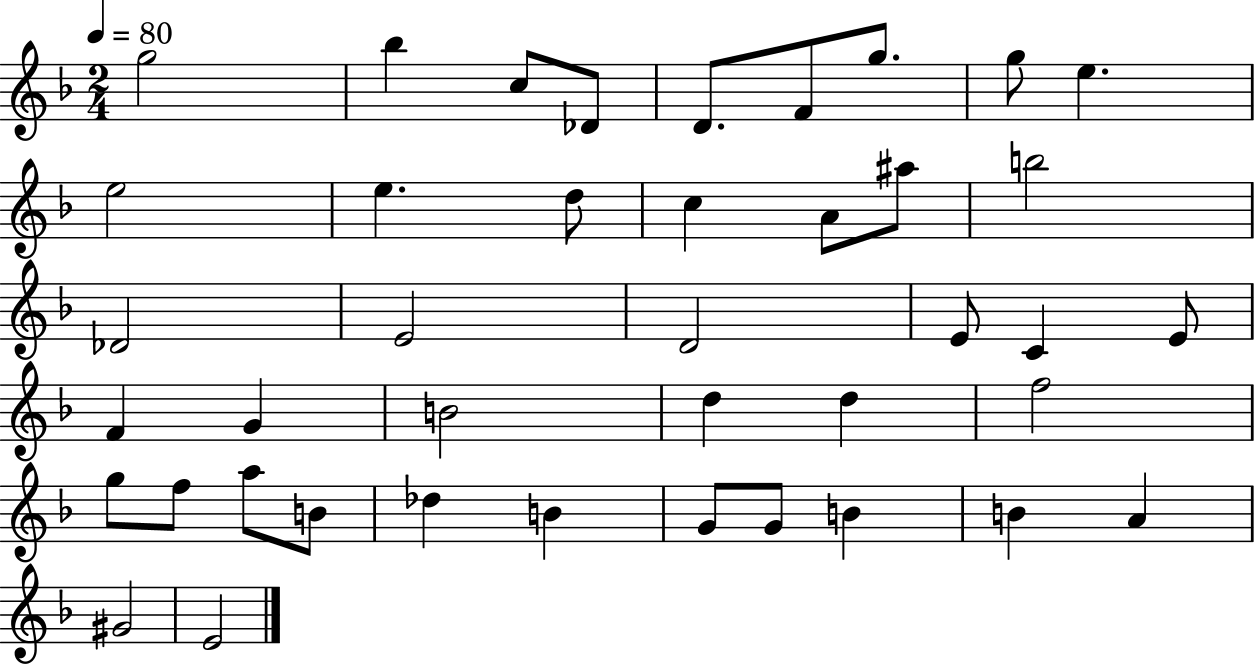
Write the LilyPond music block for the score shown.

{
  \clef treble
  \numericTimeSignature
  \time 2/4
  \key f \major
  \tempo 4 = 80
  g''2 | bes''4 c''8 des'8 | d'8. f'8 g''8. | g''8 e''4. | \break e''2 | e''4. d''8 | c''4 a'8 ais''8 | b''2 | \break des'2 | e'2 | d'2 | e'8 c'4 e'8 | \break f'4 g'4 | b'2 | d''4 d''4 | f''2 | \break g''8 f''8 a''8 b'8 | des''4 b'4 | g'8 g'8 b'4 | b'4 a'4 | \break gis'2 | e'2 | \bar "|."
}